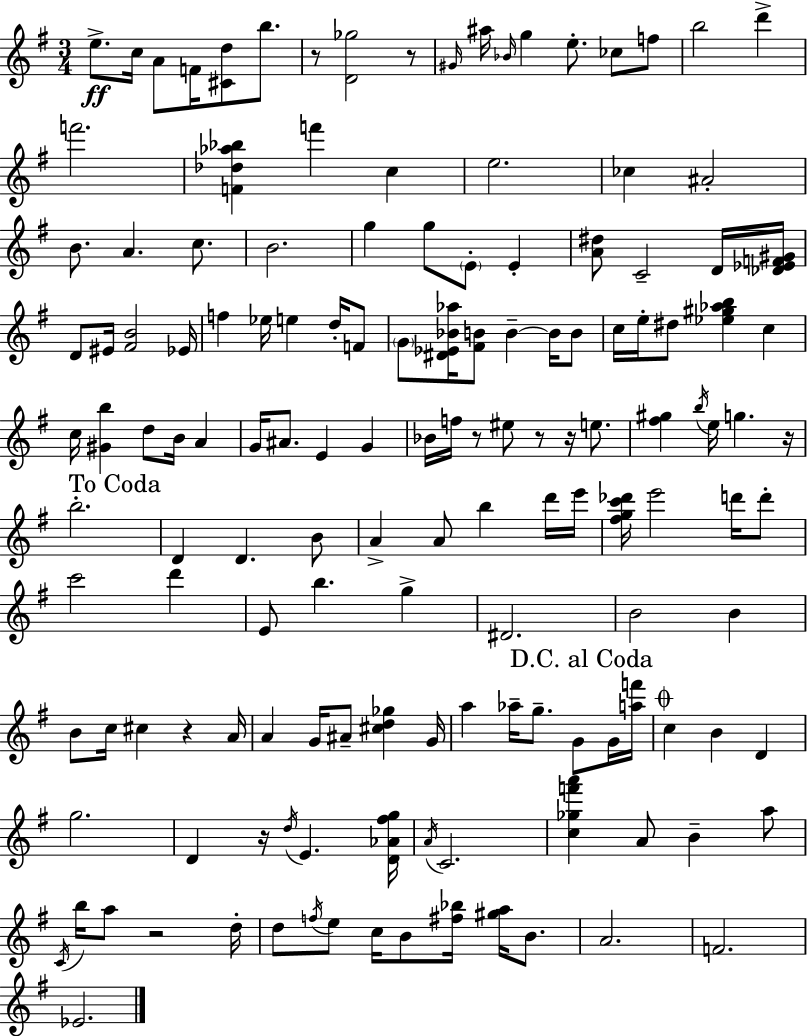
{
  \clef treble
  \numericTimeSignature
  \time 3/4
  \key e \minor
  e''8.->\ff c''16 a'8 f'16 <cis' d''>8 b''8. | r8 <d' ges''>2 r8 | \grace { gis'16 } ais''16 \grace { bes'16 } g''4 e''8.-. ces''8 f''8 | b''2 d'''4-> | \break f'''2. | <f' des'' aes'' bes''>4 f'''4 c''4 | e''2. | ces''4 ais'2-. | \break b'8. a'4. c''8. | b'2. | g''4 g''8 \parenthesize e'8-. e'4-. | <a' dis''>8 c'2-- d'16 <des' ees' f' gis'>16 | \break d'8 eis'16 <fis' b'>2 ees'16 | f''4 ees''16 e''4 d''16-. f'8 | \parenthesize g'8 <dis' ees' bes' aes''>16 <fis' b'>8 b'4--~ b'16 b'8 | c''16 e''16-. dis''8 <ees'' gis'' aes'' b''>4 c''4 | \break c''16 <gis' b''>4 d''8 b'16 a'4 | g'16 ais'8. e'4 g'4 | bes'16 f''16 r8 eis''8 r8 r16 e''8. | <fis'' gis''>4 \acciaccatura { b''16 } e''16 g''4. r16 | \break b''2.-. | \once \override Score.RehearsalMark.break-visibility = #begin-of-line-invisible \once \override Score.RehearsalMark.self-alignment-X = #RIGHT \mark "To Coda" d'4 d'4. b'8 | a'4-> a'8 b''4 d'''16 e'''16 | <fis'' g'' c''' des'''>16 e'''2 d'''16 d'''8-. | \break c'''2 d'''4 | e'8 b''4. g''4-> | dis'2. | b'2 b'4 | \break b'8 c''16 cis''4 r4 a'16 | a'4 g'16 ais'8-- <cis'' d'' ges''>4 g'16 | a''4 aes''16-- g''8.-- g'8 g'16 <a'' f'''>16 | \once \override Score.RehearsalMark.break-visibility = #begin-of-line-invisible \once \override Score.RehearsalMark.self-alignment-X = #RIGHT \mark "D.C. al Coda" <>^\markup { \musicglyph "scripts.coda" } c''4 b'4 d'4 | \break g''2. | d'4 r16 \acciaccatura { d''16 } e'4. <d' aes' fis'' g''>16 | \acciaccatura { a'16 } c'2. | <c'' ges'' f''' a'''>4 a'8 b'4-- a''8 | \break \acciaccatura { c'16 } b''16 a''8 r2 d''16-. | d''8 \acciaccatura { f''16 } e''8 c''16 b'8 <fis'' bes''>16 <gis'' a''>16 b'8. | a'2. | f'2. | \break ees'2. | \bar "|."
}